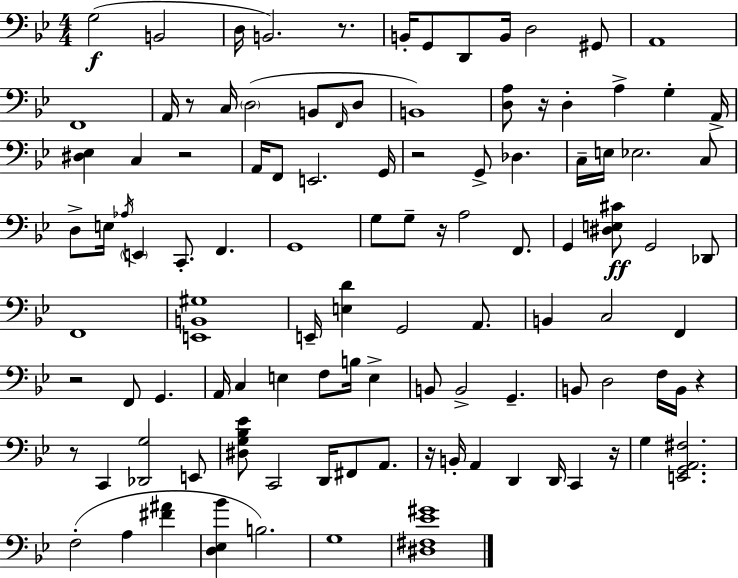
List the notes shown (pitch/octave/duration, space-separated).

G3/h B2/h D3/s B2/h. R/e. B2/s G2/e D2/e B2/s D3/h G#2/e A2/w F2/w A2/s R/e C3/s D3/h B2/e {F2/s} D3/e B2/w [D3,A3]/e R/s D3/q A3/q G3/q A2/s [D#3,Eb3]/q C3/q R/h A2/s F2/e E2/h. G2/s R/h G2/e Db3/q. C3/s E3/s Eb3/h. C3/e D3/e E3/s {Ab3/s} E2/q C2/e. F2/q. G2/w G3/e G3/e R/s A3/h F2/e. G2/q [D#3,E3,C#4]/e G2/h Db2/e F2/w [E2,B2,G#3]/w E2/s [E3,D4]/q G2/h A2/e. B2/q C3/h F2/q R/h F2/e G2/q. A2/s C3/q E3/q F3/e B3/s E3/q B2/e B2/h G2/q. B2/e D3/h F3/s B2/s R/q R/e C2/q [Db2,G3]/h E2/e [D#3,G3,Bb3,Eb4]/e C2/h D2/s F#2/e A2/e. R/s B2/s A2/q D2/q D2/s C2/q R/s G3/q [E2,G2,A2,F#3]/h. F3/h A3/q [F#4,A#4]/q [D3,Eb3,Bb4]/q B3/h. G3/w [D#3,F#3,Eb4,G#4]/w